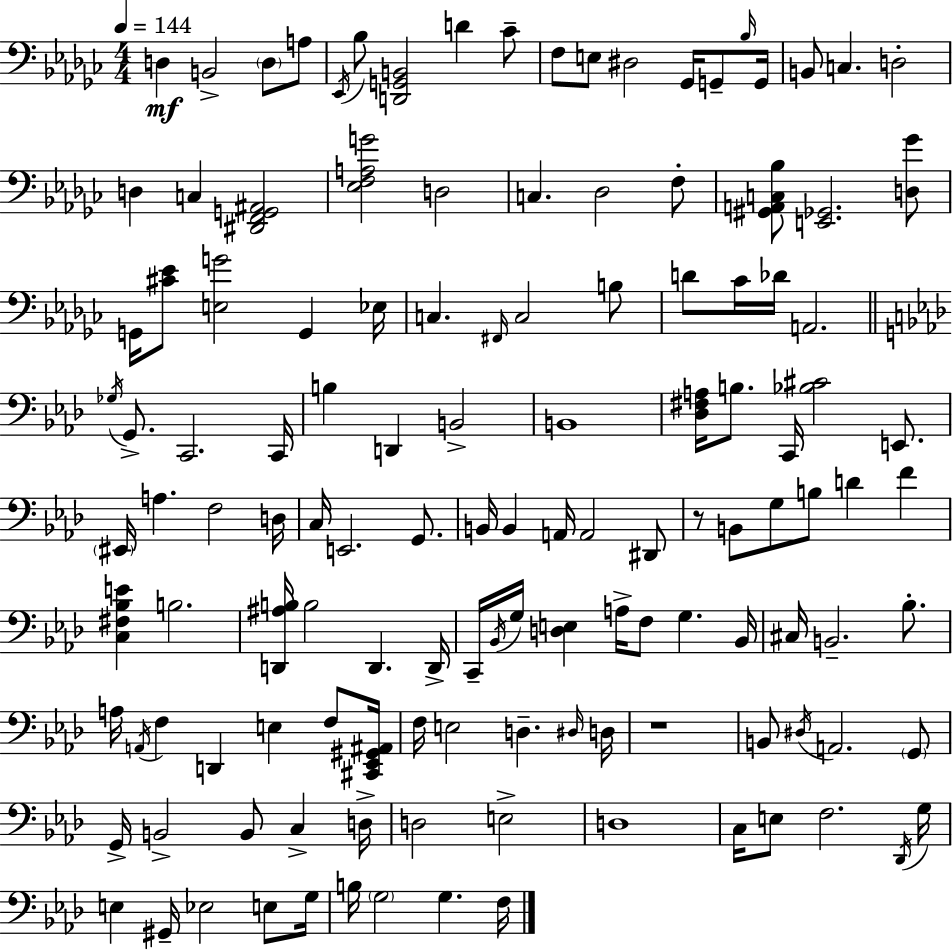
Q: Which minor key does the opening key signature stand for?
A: Eb minor